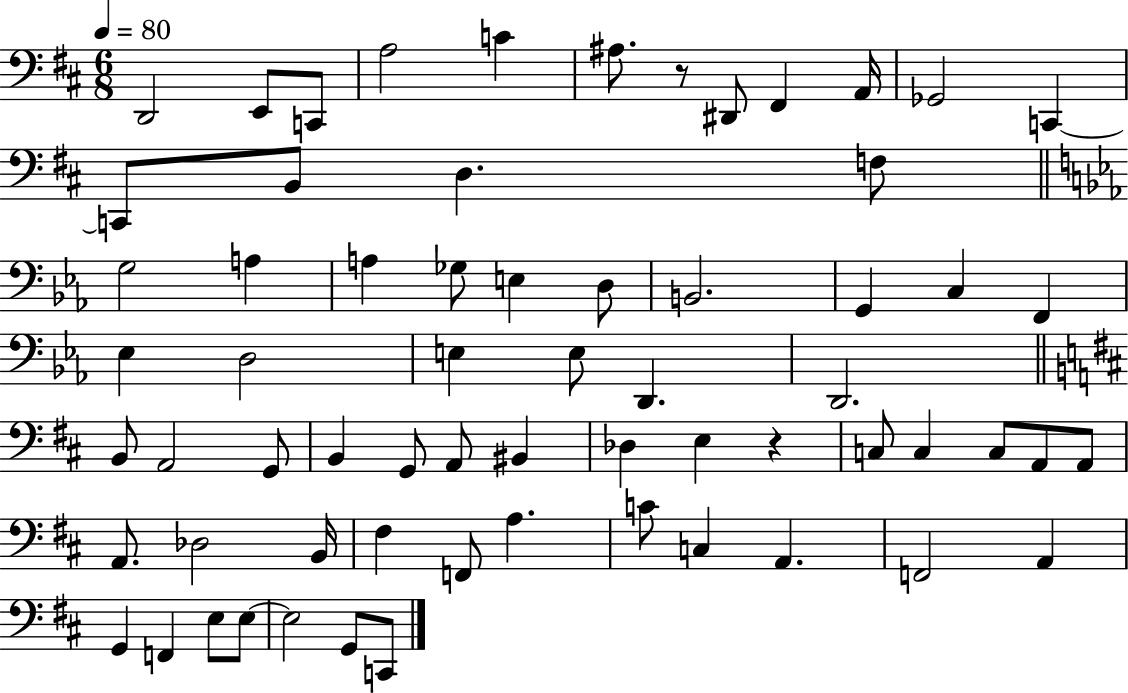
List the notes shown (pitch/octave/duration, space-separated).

D2/h E2/e C2/e A3/h C4/q A#3/e. R/e D#2/e F#2/q A2/s Gb2/h C2/q C2/e B2/e D3/q. F3/e G3/h A3/q A3/q Gb3/e E3/q D3/e B2/h. G2/q C3/q F2/q Eb3/q D3/h E3/q E3/e D2/q. D2/h. B2/e A2/h G2/e B2/q G2/e A2/e B#2/q Db3/q E3/q R/q C3/e C3/q C3/e A2/e A2/e A2/e. Db3/h B2/s F#3/q F2/e A3/q. C4/e C3/q A2/q. F2/h A2/q G2/q F2/q E3/e E3/e E3/h G2/e C2/e